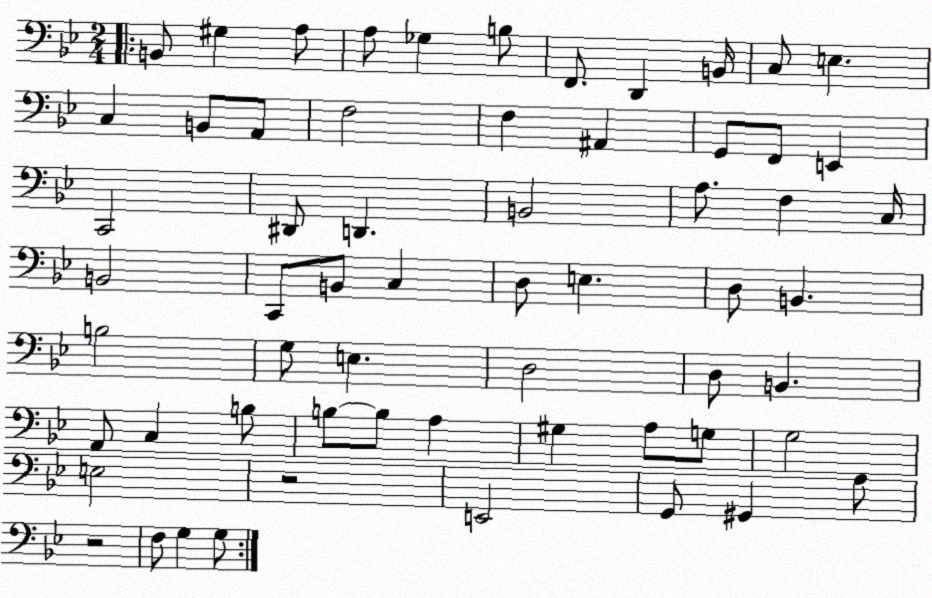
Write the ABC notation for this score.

X:1
T:
M:2/4
L:1/8
K:Bb clef=bass
|: =B,, ^G,2 A, | A, _G,2 =B, | F,,3/2 D,,2 =B,,/2 | C, =E,3 |
C,2 =B,, A,, | F,4 | F,2 ^A,,2 | G,, F,, =E,,2 |
C,,4 | ^D,, =D,,3 | =B,,4 | A,3/2 F,2 C,/2 |
=B,,4 | C,, =B,, C,2 | D, =E,3 | D, =B,,3 |
=B,4 | G, =E,3 | D,4 | D, =B,,3 |
A,, C,2 =B, | =B,- =B, A,2 | ^G,2 A, =G, | G,4 |
=E,4 | z4 | =E,,4 | G,, ^G,,2 A, |
z4 | F, G,2 G, :|